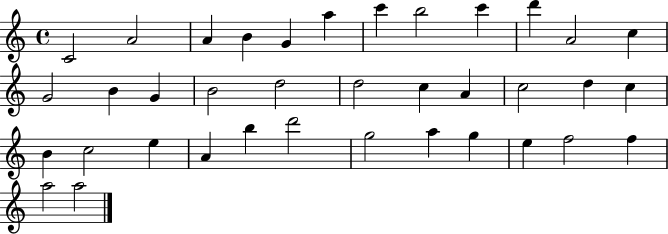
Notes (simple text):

C4/h A4/h A4/q B4/q G4/q A5/q C6/q B5/h C6/q D6/q A4/h C5/q G4/h B4/q G4/q B4/h D5/h D5/h C5/q A4/q C5/h D5/q C5/q B4/q C5/h E5/q A4/q B5/q D6/h G5/h A5/q G5/q E5/q F5/h F5/q A5/h A5/h